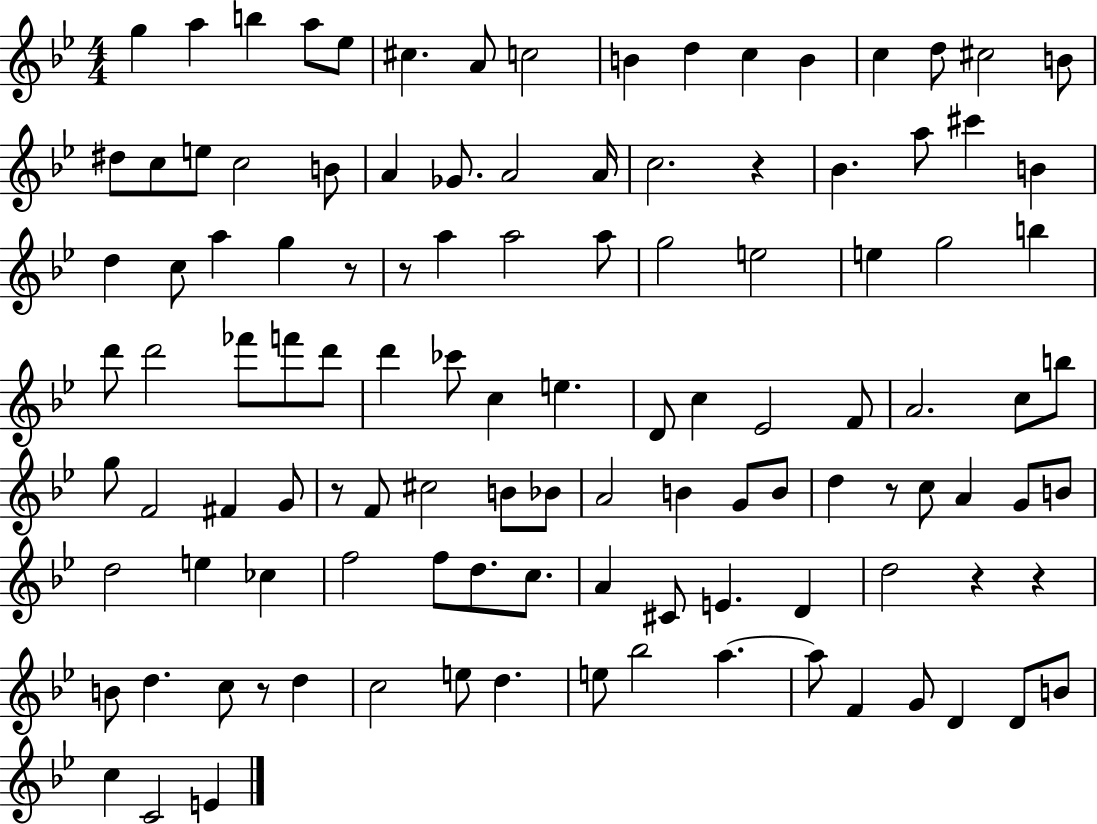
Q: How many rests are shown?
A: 8